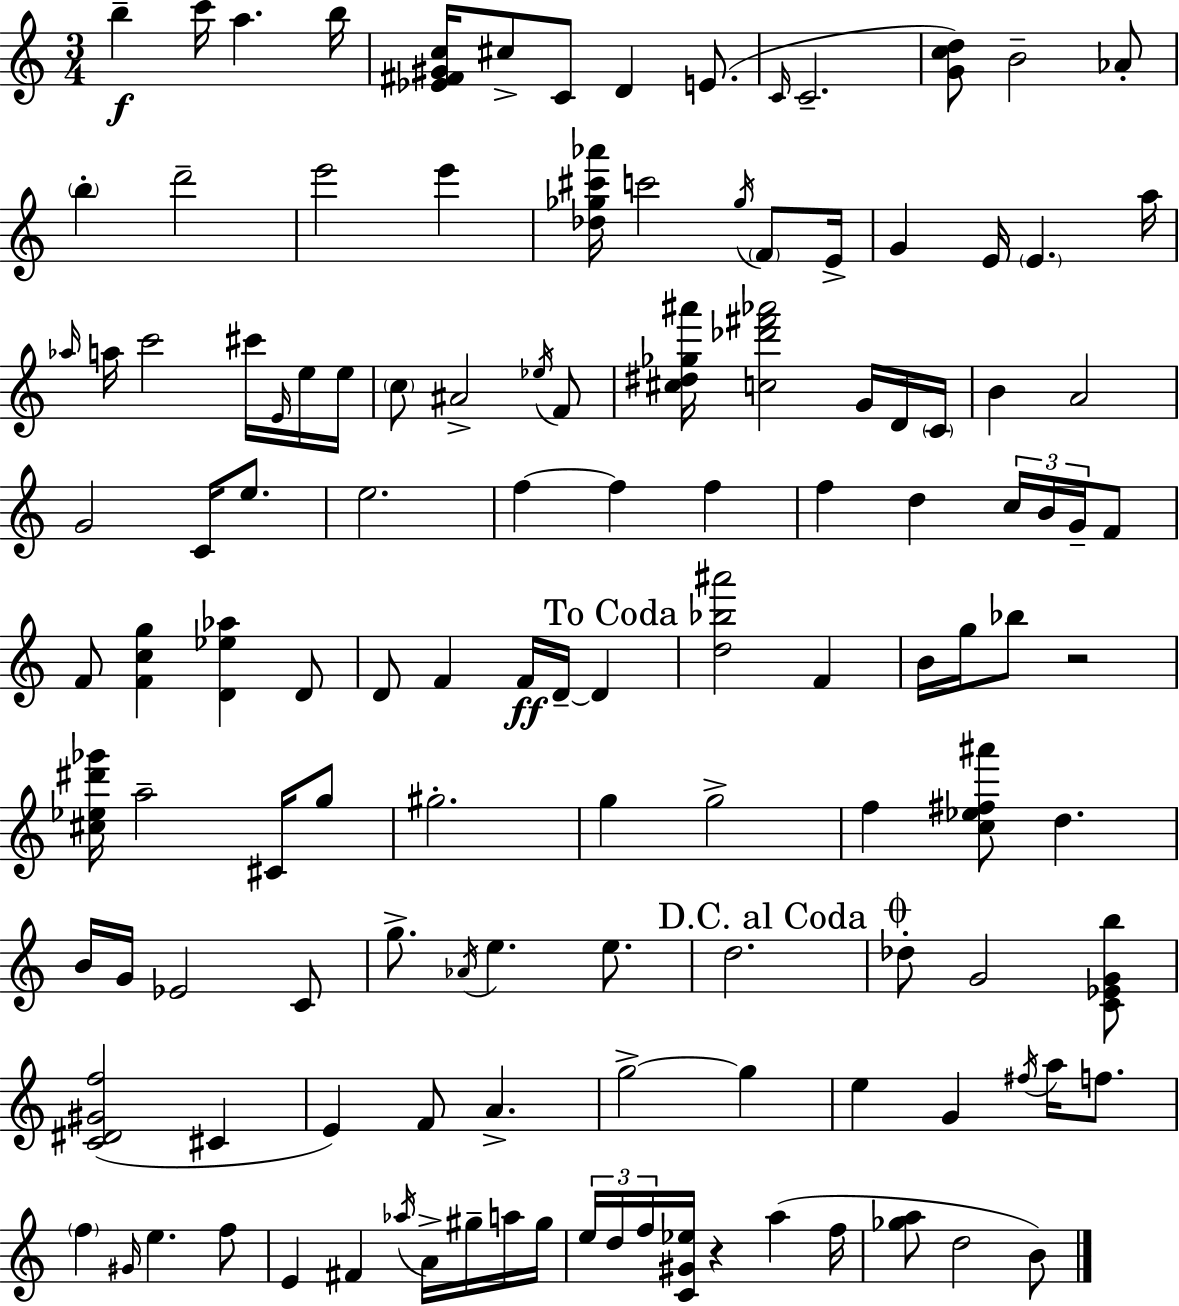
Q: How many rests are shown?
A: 2